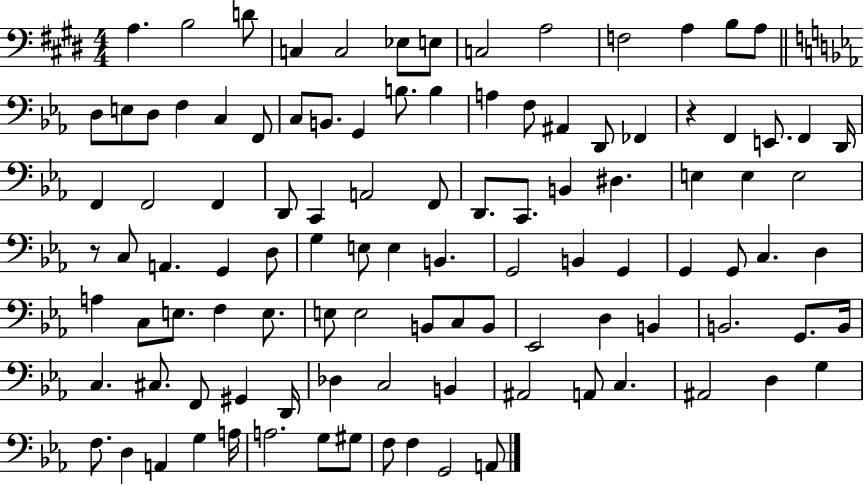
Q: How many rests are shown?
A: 2